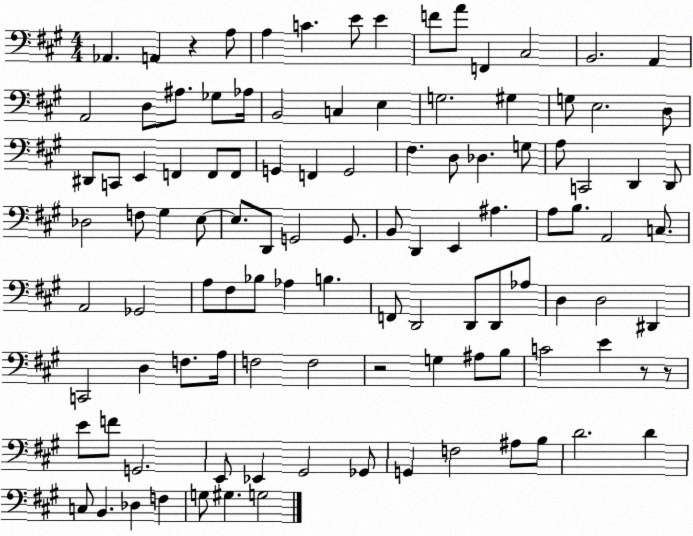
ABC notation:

X:1
T:
M:4/4
L:1/8
K:A clef=bass
_A,,3 =A,,2 z2 =A, | A,2 =C3 E E2 | =F A =F,,2 C,4 | B,,6 A,,2 |
A,,4 D, ^A,3/2 _G, _A,/2 | B,,4 =C,2 E,2 | =G,6 ^G,2 | =G, E,6 D, |
^D,, =C,, E,,2 =F,,2 =F,, =F,, | =G,,2 =F,,2 =G,,4 | F,3 D, _D,3 =G, | A, =C,,4 D,,2 D,, |
_D,4 =F, G,2 E,- | E,3/2 D,, =G,,4 =G,,3/2 | B,, D,,2 E,,2 ^A,3 | A, B,3/2 A,,4 =C,3/2 |
A,,4 _G,,4 | A, F, _B, _A,2 =B,3 | =F,, D,,4 D,, D,, _A, | D,2 D,4 ^D,,2 |
=C,,4 D,2 =F,3/2 A,/2 | =F,4 =F,4 | z4 =G,2 ^A, B, | =C4 E2 z z |
E =F =G,,6 | E,, _E,,2 G,,4 _G,, | =G,,2 =F,4 ^A, B, | D6 D2 |
=C, B,,3 _D,2 =F,2 | =G, ^G,3 =G,4 |]